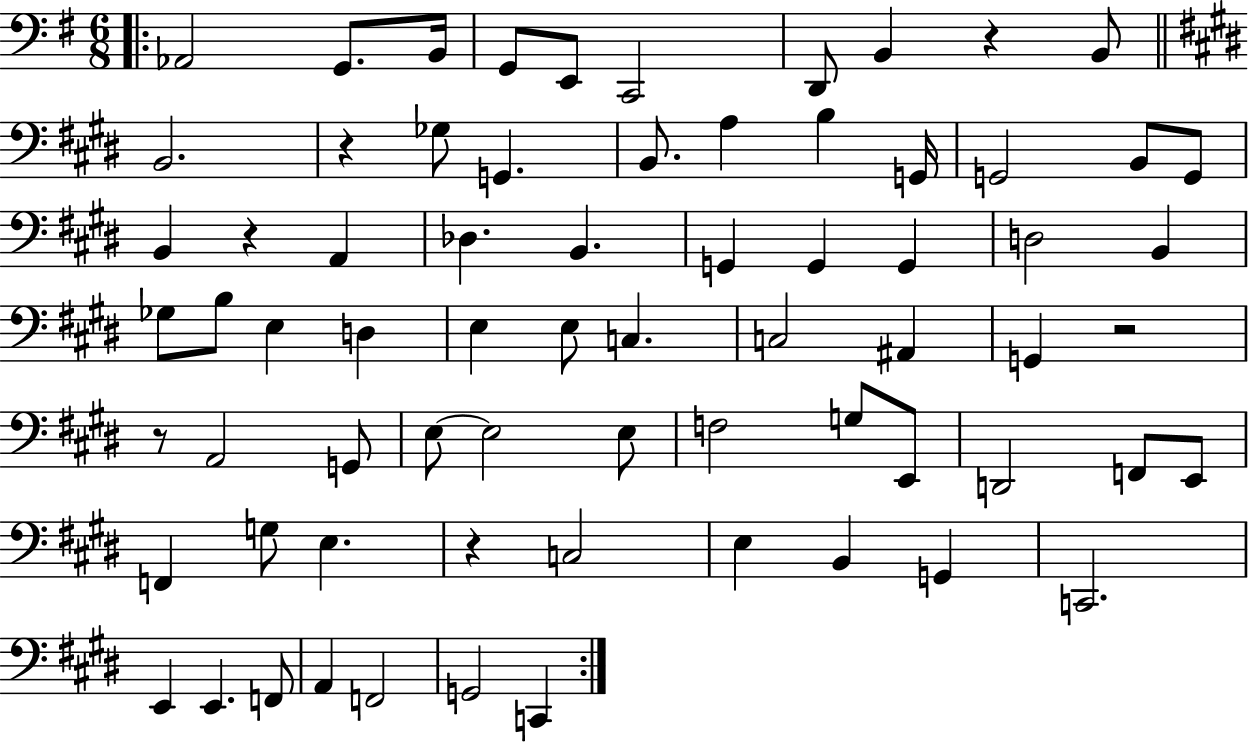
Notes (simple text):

Ab2/h G2/e. B2/s G2/e E2/e C2/h D2/e B2/q R/q B2/e B2/h. R/q Gb3/e G2/q. B2/e. A3/q B3/q G2/s G2/h B2/e G2/e B2/q R/q A2/q Db3/q. B2/q. G2/q G2/q G2/q D3/h B2/q Gb3/e B3/e E3/q D3/q E3/q E3/e C3/q. C3/h A#2/q G2/q R/h R/e A2/h G2/e E3/e E3/h E3/e F3/h G3/e E2/e D2/h F2/e E2/e F2/q G3/e E3/q. R/q C3/h E3/q B2/q G2/q C2/h. E2/q E2/q. F2/e A2/q F2/h G2/h C2/q